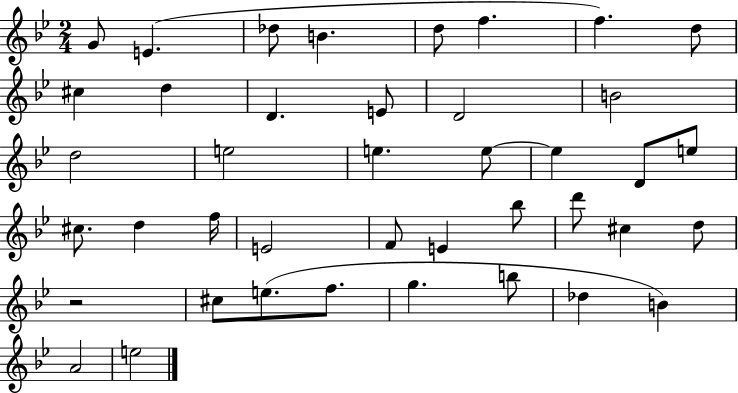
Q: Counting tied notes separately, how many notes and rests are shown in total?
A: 41